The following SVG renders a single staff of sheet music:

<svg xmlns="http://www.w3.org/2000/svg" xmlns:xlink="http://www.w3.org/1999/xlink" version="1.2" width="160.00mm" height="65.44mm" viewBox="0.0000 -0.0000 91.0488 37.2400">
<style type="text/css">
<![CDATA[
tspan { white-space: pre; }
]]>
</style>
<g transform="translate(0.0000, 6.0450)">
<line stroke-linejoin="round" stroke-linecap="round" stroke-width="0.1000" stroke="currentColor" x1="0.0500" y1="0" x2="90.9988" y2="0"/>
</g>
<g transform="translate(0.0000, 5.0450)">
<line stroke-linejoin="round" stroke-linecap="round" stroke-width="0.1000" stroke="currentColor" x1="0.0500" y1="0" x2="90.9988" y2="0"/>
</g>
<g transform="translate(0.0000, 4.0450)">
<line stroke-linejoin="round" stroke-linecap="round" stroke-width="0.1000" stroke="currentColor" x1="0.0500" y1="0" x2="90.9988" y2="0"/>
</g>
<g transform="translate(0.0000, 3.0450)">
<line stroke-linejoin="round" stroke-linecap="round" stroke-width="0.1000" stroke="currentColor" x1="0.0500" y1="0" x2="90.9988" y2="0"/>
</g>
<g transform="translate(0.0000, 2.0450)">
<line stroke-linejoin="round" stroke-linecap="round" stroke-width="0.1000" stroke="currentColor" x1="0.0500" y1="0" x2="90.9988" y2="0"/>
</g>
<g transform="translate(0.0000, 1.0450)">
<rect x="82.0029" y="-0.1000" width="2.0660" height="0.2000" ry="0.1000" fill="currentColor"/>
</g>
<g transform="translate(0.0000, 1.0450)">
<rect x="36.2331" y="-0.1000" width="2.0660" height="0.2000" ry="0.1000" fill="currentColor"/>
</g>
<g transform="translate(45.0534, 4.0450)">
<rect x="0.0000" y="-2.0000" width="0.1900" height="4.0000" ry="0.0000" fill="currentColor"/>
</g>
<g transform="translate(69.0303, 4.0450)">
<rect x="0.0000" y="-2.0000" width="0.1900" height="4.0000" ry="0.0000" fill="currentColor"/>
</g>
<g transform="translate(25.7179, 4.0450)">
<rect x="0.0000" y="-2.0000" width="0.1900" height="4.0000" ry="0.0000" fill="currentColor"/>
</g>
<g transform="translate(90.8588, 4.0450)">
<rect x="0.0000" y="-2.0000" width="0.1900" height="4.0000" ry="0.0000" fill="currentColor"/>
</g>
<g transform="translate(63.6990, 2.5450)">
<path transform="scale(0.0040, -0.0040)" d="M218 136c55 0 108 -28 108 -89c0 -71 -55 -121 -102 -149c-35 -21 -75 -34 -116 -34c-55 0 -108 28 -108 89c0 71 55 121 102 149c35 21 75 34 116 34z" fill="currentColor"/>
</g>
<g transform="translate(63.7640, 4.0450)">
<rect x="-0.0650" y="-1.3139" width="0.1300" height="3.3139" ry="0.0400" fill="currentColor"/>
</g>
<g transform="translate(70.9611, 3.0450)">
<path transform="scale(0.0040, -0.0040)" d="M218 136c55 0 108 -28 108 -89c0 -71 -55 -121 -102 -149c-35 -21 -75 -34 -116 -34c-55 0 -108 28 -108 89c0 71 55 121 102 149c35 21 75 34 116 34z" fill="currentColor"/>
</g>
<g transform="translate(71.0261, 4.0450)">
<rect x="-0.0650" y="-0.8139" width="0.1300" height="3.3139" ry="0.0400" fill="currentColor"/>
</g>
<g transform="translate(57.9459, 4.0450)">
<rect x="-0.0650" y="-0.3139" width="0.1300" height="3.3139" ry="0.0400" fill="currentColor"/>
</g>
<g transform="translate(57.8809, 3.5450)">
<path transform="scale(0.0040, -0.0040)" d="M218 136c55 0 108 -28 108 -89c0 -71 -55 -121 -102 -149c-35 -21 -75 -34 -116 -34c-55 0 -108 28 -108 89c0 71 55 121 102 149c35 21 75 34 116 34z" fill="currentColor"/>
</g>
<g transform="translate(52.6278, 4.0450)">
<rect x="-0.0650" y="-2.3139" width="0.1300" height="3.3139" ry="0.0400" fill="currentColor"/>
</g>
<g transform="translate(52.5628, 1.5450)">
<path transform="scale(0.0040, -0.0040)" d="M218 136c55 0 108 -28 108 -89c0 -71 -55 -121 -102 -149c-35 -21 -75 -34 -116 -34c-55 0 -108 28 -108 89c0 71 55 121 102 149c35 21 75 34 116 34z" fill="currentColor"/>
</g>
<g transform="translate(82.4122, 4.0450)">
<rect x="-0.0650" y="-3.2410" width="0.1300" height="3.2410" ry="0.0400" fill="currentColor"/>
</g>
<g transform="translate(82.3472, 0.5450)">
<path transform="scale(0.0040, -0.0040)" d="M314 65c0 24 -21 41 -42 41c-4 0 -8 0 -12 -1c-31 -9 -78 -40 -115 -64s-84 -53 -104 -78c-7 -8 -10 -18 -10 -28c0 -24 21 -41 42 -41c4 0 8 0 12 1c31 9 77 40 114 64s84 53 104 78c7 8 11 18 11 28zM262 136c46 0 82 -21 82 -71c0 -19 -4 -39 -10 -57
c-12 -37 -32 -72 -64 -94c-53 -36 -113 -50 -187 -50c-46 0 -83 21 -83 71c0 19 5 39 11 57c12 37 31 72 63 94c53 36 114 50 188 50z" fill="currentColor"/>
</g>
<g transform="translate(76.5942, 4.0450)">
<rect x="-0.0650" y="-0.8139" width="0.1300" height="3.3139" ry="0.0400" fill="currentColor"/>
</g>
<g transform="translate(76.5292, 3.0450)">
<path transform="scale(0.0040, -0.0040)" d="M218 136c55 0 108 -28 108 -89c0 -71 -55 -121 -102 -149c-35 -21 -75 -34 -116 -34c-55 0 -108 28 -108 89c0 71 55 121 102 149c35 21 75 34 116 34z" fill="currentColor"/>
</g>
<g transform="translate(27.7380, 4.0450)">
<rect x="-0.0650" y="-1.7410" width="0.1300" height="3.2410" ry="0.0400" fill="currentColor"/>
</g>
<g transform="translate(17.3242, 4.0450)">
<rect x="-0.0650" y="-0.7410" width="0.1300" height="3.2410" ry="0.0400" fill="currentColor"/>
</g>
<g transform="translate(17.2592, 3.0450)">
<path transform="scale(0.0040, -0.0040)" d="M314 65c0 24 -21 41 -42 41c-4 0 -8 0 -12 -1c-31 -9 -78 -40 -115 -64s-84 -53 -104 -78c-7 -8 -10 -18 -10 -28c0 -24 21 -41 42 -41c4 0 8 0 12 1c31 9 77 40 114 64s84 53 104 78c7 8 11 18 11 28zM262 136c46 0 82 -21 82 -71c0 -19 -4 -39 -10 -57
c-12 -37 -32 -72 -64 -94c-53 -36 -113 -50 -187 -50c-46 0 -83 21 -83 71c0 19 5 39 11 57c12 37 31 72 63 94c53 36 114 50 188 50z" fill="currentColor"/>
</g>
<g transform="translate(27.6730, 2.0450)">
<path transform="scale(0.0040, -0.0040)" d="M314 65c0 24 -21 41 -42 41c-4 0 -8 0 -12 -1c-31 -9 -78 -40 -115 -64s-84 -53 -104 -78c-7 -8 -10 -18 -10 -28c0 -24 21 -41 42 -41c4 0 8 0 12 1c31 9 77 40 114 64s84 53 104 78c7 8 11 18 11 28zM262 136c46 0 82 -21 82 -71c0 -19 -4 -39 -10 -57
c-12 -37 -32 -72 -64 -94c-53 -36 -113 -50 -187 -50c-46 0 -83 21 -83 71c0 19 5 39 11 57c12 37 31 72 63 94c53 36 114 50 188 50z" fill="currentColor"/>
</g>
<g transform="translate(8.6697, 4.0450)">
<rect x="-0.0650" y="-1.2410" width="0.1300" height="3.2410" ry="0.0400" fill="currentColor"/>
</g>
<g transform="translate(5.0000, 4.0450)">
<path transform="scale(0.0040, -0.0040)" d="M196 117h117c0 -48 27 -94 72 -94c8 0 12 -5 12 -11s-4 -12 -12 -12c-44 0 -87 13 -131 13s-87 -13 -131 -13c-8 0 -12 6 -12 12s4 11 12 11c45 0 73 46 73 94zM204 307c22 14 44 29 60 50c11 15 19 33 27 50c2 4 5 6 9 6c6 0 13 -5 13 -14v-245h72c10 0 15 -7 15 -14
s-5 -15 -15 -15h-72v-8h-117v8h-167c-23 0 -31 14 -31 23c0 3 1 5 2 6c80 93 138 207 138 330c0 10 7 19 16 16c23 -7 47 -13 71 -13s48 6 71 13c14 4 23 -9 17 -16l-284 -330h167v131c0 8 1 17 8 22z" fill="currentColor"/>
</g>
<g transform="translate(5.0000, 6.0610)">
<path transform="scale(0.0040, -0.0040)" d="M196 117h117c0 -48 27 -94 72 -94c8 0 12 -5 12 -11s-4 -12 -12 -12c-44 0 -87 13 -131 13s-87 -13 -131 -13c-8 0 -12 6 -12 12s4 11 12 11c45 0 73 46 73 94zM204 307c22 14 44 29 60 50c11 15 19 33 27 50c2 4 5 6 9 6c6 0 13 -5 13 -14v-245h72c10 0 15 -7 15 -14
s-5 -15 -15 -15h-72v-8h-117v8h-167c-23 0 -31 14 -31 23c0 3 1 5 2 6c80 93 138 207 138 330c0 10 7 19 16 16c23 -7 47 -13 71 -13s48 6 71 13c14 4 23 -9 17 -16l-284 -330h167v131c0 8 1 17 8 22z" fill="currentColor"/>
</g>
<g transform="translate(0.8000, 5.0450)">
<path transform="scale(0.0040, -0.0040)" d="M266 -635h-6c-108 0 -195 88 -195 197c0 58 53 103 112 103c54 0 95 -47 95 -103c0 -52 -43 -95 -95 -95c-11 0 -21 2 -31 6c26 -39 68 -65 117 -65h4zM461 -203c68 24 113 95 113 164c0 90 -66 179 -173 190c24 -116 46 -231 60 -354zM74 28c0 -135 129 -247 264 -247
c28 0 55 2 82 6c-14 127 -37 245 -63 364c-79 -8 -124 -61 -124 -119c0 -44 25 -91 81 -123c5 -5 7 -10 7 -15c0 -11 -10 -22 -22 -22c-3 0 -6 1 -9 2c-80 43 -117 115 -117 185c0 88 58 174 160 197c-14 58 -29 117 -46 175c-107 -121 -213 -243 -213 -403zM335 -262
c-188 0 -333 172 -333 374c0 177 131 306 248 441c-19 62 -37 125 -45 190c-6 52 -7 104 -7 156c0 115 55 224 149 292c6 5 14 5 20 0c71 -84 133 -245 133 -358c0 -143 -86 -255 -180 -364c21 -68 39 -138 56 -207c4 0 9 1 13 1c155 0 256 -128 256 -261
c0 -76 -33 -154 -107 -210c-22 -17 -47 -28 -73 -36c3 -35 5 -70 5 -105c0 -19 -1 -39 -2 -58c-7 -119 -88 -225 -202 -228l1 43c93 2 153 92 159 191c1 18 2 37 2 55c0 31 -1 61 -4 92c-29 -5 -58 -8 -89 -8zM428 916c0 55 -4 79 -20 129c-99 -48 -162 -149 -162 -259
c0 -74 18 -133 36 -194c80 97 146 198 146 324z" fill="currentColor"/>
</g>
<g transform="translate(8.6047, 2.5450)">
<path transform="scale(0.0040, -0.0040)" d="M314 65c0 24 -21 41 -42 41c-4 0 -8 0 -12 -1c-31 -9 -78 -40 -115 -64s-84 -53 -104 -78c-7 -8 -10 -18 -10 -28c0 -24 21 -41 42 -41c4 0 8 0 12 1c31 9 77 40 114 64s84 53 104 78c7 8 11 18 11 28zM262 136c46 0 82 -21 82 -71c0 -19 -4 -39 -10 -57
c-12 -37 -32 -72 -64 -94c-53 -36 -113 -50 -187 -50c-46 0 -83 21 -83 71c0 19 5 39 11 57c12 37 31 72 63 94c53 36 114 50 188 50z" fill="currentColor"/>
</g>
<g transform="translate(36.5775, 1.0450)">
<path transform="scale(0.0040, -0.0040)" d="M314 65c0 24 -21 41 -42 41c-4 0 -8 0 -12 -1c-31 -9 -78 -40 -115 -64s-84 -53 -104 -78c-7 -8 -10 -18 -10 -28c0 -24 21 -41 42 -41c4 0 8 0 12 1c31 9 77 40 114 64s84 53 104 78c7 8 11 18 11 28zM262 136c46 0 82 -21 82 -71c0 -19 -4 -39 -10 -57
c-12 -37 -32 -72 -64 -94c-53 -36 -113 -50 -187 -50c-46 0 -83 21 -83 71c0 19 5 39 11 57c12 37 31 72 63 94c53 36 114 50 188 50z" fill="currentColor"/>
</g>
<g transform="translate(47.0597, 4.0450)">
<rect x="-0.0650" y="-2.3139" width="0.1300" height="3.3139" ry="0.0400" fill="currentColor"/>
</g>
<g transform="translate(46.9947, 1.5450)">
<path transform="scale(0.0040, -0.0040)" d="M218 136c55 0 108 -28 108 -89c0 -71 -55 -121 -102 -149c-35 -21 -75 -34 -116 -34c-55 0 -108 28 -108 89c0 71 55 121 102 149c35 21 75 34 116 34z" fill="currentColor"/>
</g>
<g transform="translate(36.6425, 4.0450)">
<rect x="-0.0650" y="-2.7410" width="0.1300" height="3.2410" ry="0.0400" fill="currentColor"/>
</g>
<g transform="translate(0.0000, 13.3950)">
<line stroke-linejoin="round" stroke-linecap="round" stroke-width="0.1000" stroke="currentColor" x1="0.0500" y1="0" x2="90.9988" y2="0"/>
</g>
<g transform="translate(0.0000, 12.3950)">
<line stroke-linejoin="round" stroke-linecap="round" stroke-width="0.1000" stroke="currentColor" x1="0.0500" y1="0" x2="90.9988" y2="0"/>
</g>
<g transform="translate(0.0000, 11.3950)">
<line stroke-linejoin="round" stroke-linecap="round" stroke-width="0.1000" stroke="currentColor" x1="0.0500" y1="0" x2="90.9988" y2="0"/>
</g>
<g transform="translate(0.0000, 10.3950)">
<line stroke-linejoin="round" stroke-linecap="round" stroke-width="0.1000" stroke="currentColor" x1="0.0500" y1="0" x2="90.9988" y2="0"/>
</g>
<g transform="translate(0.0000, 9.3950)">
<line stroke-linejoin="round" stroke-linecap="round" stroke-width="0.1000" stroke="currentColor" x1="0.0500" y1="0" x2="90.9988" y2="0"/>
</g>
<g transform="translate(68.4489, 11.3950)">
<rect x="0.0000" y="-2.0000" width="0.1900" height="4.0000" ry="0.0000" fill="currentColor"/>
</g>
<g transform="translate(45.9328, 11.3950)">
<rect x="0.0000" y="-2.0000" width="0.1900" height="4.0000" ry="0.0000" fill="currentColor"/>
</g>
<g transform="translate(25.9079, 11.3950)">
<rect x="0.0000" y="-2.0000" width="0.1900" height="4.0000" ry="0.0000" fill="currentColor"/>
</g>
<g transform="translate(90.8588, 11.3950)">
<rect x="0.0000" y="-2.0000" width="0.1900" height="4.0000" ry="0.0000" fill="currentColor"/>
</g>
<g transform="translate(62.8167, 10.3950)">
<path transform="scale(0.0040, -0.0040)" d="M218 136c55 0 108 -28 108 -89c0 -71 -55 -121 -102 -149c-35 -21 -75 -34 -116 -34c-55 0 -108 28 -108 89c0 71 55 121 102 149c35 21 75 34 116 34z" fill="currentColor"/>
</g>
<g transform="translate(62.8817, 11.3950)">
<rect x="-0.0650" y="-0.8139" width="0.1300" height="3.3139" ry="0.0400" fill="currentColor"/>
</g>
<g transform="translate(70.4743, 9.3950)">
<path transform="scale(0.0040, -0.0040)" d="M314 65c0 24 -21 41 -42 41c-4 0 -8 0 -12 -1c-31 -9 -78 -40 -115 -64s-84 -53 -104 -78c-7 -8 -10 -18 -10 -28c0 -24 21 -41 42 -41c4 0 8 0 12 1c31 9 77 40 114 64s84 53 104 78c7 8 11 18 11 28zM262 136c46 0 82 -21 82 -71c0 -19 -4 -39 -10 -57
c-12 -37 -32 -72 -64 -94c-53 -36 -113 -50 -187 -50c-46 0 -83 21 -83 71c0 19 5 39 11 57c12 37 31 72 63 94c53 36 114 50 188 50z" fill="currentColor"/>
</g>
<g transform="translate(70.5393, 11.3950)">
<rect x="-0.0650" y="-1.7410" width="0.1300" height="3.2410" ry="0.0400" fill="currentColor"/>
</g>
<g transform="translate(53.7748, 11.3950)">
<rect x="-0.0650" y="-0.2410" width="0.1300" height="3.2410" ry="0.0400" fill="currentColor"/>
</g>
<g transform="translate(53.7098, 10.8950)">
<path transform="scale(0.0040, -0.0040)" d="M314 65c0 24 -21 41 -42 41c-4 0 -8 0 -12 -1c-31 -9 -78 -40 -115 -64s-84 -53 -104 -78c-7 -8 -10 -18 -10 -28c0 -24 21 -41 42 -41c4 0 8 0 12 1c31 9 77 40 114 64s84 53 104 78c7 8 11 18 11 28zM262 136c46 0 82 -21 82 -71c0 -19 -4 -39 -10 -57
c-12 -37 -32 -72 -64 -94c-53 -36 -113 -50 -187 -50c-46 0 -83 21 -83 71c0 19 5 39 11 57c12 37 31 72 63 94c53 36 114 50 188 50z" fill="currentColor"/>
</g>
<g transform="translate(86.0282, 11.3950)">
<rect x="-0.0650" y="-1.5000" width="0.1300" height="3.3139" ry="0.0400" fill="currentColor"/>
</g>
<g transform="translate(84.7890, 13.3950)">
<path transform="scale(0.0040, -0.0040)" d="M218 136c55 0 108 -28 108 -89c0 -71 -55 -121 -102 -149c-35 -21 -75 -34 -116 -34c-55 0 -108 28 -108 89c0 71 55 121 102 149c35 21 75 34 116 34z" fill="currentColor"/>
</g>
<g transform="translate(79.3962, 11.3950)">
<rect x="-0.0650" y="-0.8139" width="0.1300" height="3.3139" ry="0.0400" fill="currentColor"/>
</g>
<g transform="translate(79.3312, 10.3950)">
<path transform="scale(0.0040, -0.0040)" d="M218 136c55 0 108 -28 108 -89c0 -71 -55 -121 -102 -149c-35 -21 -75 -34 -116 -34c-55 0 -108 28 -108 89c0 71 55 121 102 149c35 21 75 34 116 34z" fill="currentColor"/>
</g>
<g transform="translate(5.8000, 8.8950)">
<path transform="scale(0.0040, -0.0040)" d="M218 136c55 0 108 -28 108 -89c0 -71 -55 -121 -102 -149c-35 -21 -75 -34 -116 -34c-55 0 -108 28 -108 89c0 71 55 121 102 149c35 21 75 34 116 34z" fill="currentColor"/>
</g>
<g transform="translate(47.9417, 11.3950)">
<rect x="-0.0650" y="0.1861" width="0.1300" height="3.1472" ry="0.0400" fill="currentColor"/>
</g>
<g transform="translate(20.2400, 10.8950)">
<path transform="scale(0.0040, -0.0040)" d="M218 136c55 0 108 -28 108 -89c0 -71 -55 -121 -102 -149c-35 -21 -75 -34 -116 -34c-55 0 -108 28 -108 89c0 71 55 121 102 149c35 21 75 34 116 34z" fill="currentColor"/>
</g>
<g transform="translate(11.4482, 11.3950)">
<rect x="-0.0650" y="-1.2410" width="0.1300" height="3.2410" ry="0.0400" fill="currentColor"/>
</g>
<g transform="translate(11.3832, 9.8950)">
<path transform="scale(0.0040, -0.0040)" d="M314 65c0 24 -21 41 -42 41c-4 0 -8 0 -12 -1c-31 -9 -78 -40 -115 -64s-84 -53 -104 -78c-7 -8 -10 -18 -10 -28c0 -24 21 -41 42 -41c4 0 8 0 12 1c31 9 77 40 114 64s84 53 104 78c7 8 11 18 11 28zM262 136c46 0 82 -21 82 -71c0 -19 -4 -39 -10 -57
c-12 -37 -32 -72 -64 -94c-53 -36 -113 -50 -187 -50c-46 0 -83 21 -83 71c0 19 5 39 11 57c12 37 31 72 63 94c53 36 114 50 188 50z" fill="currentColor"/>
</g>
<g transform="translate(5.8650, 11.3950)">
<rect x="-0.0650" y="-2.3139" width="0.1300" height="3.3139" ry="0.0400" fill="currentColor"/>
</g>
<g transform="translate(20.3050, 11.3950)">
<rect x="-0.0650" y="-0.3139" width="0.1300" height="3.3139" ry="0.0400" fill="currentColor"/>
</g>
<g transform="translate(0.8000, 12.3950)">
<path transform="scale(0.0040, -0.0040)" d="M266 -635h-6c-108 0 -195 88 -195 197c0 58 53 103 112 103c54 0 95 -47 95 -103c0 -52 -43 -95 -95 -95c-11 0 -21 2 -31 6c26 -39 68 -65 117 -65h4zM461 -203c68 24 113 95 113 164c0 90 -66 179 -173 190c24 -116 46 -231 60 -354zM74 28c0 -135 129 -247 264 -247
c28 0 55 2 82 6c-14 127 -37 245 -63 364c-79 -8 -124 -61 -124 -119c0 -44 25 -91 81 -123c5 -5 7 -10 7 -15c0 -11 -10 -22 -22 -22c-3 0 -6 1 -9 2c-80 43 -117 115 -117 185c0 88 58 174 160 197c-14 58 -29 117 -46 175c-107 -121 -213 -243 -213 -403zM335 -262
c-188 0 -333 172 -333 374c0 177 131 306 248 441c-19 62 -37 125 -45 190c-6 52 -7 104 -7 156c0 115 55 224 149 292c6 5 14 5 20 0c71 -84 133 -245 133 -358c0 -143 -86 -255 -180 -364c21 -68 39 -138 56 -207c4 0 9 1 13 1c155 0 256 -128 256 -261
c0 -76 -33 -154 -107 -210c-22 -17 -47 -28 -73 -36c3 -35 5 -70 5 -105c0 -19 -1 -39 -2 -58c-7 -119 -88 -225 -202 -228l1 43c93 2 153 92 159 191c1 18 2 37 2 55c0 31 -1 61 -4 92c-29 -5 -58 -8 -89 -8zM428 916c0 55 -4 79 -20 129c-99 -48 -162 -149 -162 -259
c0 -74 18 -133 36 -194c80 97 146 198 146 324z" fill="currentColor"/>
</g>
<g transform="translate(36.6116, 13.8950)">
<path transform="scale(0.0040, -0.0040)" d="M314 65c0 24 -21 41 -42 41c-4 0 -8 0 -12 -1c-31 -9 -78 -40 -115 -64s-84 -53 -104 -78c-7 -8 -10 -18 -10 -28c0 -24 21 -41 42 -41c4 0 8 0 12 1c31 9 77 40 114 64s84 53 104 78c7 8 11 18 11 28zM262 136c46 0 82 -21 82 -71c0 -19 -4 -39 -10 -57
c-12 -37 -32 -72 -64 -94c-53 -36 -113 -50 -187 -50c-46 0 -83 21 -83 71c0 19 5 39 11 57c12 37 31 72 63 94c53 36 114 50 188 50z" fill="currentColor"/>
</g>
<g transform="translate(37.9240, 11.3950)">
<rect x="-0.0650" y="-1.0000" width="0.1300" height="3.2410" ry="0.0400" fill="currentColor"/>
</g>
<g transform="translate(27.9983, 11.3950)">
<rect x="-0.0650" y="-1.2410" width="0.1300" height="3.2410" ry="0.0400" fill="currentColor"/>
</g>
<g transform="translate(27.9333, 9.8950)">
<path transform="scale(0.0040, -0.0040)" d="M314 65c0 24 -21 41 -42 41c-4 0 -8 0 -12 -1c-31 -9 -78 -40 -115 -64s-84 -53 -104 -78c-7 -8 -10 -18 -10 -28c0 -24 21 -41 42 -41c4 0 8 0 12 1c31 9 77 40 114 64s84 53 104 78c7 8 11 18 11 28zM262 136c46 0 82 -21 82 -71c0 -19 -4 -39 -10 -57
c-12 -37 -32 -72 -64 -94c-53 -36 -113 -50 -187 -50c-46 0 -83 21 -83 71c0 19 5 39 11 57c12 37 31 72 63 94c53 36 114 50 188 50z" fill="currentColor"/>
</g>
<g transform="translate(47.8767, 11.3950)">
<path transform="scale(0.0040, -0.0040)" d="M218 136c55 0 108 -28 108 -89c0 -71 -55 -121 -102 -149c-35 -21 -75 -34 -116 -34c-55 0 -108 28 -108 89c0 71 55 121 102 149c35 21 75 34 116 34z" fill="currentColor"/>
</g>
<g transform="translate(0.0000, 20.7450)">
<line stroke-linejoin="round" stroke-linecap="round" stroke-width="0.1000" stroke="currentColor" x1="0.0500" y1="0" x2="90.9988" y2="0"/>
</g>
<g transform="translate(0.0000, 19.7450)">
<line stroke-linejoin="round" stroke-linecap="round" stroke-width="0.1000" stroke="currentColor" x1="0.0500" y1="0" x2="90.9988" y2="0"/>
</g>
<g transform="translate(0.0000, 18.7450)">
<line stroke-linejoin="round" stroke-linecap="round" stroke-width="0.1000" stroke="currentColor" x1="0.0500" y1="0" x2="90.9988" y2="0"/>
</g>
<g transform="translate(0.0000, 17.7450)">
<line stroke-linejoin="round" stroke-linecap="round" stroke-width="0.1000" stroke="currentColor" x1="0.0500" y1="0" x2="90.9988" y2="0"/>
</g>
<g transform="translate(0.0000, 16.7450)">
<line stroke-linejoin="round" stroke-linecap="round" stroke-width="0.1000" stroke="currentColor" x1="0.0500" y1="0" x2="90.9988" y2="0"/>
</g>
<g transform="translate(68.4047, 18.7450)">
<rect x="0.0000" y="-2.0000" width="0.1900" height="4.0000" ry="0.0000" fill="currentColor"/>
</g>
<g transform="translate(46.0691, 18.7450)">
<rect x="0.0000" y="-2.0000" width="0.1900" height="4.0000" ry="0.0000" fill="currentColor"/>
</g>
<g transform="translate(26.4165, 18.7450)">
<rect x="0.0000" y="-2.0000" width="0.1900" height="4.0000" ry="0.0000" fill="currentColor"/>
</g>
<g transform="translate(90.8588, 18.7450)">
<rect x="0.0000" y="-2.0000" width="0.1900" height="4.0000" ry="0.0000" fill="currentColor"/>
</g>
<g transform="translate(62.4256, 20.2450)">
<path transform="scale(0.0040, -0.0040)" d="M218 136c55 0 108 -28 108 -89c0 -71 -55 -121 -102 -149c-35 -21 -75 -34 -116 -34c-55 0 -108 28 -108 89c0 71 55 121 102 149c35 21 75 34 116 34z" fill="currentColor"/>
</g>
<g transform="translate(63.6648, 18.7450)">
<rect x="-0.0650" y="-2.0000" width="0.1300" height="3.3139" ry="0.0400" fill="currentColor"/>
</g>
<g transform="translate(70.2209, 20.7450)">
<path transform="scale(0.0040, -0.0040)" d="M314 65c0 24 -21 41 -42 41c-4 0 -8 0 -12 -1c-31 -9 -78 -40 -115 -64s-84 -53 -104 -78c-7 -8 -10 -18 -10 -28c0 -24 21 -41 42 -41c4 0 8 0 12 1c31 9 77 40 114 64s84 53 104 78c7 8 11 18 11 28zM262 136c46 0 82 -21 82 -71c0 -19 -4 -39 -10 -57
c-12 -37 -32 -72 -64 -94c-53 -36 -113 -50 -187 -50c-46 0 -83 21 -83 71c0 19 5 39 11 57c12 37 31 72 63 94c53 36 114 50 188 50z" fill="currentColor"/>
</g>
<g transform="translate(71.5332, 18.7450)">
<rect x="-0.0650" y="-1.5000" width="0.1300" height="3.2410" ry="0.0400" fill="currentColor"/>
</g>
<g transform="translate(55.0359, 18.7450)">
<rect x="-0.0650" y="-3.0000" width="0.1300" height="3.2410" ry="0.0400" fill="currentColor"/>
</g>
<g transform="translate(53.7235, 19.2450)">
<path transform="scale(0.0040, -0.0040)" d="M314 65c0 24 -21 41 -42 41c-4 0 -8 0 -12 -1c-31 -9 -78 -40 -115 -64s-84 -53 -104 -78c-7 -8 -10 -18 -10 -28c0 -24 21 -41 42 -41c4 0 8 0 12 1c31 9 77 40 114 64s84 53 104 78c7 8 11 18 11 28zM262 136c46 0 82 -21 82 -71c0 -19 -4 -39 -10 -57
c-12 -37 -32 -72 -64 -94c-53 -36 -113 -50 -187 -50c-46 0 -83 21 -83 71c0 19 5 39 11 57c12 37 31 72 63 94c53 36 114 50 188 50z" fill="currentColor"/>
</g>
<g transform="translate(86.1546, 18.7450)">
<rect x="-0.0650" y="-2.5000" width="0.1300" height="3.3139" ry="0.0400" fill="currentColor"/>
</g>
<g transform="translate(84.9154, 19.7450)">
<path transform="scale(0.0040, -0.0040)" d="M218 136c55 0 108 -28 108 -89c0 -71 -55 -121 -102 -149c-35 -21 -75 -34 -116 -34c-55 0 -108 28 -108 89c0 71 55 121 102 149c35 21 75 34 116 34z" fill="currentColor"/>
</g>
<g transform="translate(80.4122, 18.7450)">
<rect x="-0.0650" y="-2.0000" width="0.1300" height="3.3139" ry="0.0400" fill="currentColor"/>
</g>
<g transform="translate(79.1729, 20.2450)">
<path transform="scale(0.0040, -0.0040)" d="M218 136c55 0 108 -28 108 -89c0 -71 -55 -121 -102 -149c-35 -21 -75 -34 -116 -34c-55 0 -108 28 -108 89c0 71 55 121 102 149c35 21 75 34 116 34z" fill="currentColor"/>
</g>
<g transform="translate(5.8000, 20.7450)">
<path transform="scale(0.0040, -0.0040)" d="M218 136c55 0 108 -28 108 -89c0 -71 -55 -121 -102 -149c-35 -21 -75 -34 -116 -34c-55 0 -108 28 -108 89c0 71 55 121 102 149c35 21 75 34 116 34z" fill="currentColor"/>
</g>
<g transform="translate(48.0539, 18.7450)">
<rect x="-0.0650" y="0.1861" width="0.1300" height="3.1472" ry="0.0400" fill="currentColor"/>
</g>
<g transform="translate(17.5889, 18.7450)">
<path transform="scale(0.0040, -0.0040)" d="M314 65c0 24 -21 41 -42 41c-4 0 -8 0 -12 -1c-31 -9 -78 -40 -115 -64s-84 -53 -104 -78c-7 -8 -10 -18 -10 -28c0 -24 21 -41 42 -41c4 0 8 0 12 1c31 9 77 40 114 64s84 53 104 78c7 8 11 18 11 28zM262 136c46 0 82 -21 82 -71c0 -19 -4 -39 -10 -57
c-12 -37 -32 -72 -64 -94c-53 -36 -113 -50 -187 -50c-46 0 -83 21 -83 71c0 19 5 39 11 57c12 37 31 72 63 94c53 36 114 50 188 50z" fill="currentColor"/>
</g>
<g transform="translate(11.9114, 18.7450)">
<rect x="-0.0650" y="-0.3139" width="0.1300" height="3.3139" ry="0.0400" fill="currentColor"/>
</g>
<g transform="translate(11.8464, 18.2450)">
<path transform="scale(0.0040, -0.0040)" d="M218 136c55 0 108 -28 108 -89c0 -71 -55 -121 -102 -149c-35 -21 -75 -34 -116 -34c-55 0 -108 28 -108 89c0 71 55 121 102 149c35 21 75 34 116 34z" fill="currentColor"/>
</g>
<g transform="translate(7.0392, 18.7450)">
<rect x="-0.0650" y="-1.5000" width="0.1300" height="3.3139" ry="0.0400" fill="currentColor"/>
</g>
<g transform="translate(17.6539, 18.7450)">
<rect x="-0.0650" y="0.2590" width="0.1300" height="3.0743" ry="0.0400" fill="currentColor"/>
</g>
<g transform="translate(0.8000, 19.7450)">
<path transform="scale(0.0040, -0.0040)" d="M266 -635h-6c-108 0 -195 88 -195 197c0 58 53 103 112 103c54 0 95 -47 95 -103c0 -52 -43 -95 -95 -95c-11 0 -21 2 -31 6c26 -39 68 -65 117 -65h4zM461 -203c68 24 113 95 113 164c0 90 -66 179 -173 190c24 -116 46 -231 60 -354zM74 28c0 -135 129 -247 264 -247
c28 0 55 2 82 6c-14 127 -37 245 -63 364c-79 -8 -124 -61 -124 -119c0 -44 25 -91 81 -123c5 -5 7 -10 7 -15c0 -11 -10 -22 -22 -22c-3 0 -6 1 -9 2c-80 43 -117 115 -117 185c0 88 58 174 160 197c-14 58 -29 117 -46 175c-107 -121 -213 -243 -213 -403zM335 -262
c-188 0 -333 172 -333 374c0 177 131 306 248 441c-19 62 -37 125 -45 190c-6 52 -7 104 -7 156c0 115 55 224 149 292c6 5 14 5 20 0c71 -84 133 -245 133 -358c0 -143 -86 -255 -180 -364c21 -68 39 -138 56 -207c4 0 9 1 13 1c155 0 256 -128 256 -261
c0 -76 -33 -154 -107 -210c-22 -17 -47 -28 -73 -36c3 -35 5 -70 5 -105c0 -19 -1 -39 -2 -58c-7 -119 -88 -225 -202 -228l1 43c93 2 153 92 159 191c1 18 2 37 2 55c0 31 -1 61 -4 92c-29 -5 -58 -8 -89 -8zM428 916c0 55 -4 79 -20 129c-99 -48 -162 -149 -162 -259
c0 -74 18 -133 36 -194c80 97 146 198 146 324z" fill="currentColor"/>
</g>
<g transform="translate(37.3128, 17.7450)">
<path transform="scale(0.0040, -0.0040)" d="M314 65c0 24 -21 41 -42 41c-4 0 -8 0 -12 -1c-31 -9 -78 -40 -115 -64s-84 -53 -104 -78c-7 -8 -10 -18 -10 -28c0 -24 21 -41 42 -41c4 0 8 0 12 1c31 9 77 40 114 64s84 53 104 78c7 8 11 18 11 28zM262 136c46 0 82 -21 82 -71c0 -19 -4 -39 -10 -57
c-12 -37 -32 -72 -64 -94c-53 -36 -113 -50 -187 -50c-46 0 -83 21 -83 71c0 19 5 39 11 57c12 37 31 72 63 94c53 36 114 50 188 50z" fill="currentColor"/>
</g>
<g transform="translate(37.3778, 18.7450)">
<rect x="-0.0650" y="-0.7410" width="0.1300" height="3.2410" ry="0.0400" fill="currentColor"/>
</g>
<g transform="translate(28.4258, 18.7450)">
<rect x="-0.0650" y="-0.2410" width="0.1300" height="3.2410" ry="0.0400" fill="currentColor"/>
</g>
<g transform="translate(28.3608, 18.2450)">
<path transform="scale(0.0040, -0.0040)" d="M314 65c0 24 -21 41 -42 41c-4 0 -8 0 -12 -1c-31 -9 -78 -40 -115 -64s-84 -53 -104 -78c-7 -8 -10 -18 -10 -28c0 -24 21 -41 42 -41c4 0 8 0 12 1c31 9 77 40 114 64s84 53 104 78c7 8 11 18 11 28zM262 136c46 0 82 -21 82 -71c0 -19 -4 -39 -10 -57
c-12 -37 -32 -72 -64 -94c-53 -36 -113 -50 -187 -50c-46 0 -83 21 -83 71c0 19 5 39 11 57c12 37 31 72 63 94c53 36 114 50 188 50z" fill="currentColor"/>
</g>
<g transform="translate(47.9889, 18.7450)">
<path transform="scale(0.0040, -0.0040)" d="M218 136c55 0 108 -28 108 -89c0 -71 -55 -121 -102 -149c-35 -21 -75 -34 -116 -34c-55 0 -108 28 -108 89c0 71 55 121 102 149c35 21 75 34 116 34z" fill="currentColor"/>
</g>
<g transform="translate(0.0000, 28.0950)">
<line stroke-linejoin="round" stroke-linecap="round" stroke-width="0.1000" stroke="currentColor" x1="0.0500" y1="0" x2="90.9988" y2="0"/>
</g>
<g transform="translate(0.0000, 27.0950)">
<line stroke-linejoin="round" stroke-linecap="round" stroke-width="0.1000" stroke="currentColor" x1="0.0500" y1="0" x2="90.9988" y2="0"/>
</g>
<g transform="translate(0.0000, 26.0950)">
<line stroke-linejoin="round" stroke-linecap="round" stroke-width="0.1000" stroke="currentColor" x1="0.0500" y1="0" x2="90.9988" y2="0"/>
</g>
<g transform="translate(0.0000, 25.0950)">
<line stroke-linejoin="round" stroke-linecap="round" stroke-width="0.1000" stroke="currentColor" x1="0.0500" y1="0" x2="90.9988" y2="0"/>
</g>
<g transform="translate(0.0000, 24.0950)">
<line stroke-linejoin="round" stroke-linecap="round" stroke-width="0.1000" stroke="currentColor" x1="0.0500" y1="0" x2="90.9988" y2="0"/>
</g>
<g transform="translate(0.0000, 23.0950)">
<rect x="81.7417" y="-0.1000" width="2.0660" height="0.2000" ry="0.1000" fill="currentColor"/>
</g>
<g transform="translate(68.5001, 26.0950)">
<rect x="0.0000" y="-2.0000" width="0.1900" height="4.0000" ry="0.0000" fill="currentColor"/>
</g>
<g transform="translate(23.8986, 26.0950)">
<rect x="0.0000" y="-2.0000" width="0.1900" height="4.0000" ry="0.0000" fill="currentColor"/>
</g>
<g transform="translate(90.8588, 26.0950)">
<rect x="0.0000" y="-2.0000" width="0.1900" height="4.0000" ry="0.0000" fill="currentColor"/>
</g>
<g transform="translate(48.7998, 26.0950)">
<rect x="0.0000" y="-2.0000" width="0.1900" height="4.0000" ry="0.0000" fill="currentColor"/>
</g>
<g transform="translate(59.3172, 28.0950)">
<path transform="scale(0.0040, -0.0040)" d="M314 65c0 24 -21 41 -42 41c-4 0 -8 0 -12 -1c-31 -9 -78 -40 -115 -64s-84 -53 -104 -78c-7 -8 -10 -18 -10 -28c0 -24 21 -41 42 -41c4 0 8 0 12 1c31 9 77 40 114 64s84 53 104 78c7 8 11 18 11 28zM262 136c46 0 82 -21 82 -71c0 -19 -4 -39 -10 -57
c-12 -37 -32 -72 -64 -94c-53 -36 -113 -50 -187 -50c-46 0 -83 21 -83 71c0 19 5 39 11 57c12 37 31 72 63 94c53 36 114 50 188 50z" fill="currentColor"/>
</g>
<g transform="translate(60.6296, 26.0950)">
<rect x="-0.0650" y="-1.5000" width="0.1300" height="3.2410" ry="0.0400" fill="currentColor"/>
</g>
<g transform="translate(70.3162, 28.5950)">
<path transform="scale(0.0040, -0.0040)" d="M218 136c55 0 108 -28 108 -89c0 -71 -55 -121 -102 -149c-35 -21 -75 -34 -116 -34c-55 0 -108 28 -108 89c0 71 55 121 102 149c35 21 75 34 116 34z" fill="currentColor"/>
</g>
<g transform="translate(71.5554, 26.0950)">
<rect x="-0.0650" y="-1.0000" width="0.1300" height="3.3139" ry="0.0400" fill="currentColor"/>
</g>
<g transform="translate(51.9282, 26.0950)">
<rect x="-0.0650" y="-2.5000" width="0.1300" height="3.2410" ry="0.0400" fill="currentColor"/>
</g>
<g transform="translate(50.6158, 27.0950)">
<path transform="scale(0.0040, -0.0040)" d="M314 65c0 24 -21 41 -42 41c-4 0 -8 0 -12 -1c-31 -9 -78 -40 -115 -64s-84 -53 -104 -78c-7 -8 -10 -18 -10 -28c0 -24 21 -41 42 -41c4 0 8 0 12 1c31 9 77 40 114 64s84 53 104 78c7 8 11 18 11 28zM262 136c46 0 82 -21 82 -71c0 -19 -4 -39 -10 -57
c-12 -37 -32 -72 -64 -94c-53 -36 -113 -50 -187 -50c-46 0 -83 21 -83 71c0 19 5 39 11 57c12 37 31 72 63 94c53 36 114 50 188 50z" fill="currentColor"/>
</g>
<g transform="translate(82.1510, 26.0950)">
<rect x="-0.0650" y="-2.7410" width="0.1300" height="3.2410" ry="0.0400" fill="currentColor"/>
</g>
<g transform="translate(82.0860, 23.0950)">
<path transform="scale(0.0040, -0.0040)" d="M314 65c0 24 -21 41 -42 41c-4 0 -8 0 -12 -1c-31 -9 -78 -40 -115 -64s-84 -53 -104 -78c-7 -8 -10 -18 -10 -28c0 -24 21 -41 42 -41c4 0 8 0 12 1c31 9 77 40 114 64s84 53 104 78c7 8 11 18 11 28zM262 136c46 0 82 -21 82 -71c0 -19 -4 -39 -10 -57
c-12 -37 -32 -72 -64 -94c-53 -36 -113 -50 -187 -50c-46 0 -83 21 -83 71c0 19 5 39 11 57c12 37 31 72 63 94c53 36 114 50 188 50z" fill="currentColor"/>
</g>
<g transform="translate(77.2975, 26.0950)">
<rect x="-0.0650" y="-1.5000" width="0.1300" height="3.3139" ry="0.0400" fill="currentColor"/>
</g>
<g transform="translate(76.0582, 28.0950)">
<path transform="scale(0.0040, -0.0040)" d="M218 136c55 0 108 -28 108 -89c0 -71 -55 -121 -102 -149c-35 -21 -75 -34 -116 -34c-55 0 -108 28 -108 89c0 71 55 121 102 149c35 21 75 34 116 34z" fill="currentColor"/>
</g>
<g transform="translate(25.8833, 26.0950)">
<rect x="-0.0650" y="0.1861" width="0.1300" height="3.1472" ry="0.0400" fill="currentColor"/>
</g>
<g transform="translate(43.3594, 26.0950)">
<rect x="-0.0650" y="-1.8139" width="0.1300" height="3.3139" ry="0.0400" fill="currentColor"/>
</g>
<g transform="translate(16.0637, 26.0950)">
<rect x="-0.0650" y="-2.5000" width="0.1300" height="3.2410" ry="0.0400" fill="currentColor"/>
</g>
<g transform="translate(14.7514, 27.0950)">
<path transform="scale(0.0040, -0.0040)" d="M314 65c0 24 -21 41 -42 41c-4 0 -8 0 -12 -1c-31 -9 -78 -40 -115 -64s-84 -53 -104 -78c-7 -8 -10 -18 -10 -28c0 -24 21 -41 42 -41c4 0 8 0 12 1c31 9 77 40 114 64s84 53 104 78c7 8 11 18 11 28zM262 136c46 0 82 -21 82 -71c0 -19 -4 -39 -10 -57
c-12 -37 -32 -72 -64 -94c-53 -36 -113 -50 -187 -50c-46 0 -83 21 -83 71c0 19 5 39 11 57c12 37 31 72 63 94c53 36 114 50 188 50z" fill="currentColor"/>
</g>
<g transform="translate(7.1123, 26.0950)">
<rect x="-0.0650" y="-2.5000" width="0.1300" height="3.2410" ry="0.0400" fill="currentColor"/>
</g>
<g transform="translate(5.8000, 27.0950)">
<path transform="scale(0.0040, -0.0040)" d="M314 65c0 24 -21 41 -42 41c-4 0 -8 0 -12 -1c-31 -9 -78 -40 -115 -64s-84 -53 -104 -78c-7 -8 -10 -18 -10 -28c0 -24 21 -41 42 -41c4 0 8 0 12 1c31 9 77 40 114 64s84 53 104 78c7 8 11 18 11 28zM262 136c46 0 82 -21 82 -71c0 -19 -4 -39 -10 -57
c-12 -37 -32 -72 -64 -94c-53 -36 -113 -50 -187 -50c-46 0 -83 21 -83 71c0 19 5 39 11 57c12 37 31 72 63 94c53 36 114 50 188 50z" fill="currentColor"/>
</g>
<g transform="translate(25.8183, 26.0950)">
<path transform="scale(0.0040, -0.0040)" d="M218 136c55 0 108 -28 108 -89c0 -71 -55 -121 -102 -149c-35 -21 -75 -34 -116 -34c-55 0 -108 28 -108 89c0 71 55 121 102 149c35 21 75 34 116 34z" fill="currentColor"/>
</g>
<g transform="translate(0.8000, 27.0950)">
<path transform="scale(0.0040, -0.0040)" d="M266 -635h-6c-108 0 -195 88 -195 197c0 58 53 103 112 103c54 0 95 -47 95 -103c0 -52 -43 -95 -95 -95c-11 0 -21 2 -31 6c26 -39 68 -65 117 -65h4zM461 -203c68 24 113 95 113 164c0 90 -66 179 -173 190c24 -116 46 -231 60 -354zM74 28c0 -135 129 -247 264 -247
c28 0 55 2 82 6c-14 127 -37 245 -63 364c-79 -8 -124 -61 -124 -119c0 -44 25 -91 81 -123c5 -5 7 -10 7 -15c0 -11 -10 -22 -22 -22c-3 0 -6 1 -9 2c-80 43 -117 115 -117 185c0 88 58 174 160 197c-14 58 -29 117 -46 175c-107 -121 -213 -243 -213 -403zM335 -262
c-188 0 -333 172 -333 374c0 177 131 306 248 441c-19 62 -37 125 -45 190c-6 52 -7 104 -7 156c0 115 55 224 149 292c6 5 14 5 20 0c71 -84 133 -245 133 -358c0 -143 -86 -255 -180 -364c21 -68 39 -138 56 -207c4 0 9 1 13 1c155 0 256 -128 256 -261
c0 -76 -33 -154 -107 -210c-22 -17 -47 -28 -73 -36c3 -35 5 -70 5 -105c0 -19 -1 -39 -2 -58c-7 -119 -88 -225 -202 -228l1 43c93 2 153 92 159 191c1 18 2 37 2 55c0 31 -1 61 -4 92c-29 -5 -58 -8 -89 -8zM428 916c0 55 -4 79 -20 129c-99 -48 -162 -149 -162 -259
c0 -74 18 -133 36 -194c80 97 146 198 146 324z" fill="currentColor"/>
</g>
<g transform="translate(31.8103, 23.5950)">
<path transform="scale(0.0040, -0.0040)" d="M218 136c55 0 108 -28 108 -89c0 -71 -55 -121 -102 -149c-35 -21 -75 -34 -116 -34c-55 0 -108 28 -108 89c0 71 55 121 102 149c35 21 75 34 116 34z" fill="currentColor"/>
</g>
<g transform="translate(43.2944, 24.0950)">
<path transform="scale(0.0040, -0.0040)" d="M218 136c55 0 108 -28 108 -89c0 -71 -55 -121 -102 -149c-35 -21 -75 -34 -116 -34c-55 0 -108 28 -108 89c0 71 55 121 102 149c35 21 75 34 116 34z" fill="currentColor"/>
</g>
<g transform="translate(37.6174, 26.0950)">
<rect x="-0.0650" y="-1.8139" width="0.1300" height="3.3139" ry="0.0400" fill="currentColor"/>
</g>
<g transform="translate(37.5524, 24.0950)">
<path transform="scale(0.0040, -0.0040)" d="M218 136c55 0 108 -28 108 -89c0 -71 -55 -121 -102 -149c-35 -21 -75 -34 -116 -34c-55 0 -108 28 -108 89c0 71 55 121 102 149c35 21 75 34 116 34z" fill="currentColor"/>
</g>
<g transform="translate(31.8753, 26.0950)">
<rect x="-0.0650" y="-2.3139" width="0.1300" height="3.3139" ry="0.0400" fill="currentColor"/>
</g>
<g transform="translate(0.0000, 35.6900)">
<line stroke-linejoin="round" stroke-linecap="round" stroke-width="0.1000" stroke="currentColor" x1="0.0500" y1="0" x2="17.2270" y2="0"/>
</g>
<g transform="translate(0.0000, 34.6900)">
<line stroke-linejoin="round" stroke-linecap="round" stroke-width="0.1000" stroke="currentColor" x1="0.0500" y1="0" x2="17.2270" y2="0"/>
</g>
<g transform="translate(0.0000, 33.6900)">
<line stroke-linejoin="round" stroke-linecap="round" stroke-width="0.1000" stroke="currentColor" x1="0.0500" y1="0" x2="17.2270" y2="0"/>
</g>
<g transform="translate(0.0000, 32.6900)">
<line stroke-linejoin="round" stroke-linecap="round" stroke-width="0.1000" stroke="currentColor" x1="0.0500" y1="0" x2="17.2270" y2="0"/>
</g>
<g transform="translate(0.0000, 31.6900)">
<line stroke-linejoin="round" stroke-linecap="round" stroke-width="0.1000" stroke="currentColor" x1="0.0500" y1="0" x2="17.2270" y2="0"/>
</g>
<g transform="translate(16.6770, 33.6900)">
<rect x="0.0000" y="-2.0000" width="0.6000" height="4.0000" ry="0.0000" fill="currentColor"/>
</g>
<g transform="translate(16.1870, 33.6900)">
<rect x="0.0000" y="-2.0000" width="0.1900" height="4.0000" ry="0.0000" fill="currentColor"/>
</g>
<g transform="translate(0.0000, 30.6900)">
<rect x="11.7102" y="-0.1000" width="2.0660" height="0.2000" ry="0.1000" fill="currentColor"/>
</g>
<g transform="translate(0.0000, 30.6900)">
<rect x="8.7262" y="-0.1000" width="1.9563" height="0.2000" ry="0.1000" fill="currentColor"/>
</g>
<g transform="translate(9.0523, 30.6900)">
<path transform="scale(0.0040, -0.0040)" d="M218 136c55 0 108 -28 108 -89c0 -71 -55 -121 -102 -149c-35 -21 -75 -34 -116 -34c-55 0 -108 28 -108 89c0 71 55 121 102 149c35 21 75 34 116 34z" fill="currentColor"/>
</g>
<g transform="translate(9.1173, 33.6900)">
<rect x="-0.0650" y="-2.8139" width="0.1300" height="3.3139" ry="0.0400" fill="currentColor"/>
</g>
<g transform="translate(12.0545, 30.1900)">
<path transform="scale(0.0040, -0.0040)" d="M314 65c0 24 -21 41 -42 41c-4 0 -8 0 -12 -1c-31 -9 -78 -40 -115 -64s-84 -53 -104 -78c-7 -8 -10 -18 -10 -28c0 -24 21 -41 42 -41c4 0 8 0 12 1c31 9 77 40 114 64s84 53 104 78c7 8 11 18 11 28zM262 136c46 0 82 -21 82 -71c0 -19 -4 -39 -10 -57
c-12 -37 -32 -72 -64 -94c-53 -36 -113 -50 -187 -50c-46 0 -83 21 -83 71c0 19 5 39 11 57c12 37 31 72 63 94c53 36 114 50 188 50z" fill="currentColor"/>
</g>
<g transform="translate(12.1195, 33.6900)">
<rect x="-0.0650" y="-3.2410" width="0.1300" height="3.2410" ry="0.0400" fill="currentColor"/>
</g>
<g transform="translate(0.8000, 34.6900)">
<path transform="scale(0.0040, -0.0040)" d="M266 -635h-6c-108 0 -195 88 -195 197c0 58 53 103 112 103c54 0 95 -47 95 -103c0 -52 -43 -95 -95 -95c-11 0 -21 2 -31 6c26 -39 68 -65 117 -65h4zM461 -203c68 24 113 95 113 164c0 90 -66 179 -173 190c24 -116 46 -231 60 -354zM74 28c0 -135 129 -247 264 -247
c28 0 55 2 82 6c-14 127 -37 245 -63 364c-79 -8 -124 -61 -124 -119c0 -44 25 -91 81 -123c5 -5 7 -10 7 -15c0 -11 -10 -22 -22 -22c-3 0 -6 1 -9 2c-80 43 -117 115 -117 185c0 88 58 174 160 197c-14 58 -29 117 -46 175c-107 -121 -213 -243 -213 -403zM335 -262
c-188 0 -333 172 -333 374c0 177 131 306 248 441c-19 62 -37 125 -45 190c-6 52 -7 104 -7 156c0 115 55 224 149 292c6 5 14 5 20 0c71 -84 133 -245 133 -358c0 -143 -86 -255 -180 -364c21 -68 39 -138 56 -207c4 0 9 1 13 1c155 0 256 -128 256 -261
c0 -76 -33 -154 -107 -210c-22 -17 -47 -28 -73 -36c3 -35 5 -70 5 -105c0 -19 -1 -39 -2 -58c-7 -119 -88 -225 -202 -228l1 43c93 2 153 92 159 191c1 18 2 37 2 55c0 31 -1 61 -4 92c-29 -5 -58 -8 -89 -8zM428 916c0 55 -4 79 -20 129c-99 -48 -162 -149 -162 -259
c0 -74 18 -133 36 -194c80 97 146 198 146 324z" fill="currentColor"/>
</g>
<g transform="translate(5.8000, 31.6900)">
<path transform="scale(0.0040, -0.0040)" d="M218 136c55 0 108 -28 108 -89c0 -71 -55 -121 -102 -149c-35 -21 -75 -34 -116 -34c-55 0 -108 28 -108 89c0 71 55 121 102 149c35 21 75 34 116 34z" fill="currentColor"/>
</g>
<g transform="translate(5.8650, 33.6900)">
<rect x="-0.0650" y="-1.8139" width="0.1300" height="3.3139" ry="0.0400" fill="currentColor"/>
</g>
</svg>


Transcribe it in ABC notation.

X:1
T:
M:4/4
L:1/8
K:C
e4 d4 | f4 a4 | g2 g2 c2 e2 | d2 d2 b4 |
g2 e4 c2 | e4 D4 | B2 c4 d2 | f4 d2 E2 |
E2 c2 B4 | c4 d4 | B2 A4 F2 | E4 F2 G2 |
G4 G4 | B2 g2 f2 f2 | G4 E4 | D2 E2 a4 |
f2 a2 b4 |]